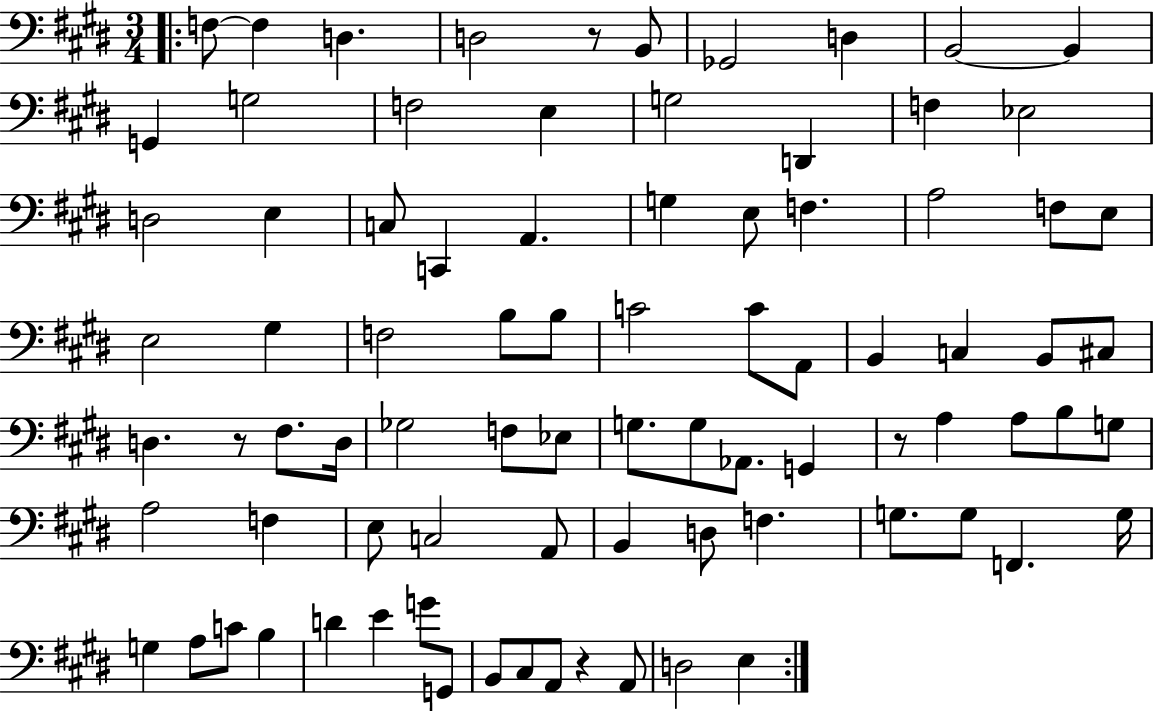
{
  \clef bass
  \numericTimeSignature
  \time 3/4
  \key e \major
  \repeat volta 2 { \bar ".|:" f8~ f4 d4. | d2 r8 b,8 | ges,2 d4 | b,2~ b,4 | \break g,4 g2 | f2 e4 | g2 d,4 | f4 ees2 | \break d2 e4 | c8 c,4 a,4. | g4 e8 f4. | a2 f8 e8 | \break e2 gis4 | f2 b8 b8 | c'2 c'8 a,8 | b,4 c4 b,8 cis8 | \break d4. r8 fis8. d16 | ges2 f8 ees8 | g8. g8 aes,8. g,4 | r8 a4 a8 b8 g8 | \break a2 f4 | e8 c2 a,8 | b,4 d8 f4. | g8. g8 f,4. g16 | \break g4 a8 c'8 b4 | d'4 e'4 g'8 g,8 | b,8 cis8 a,8 r4 a,8 | d2 e4 | \break }
}